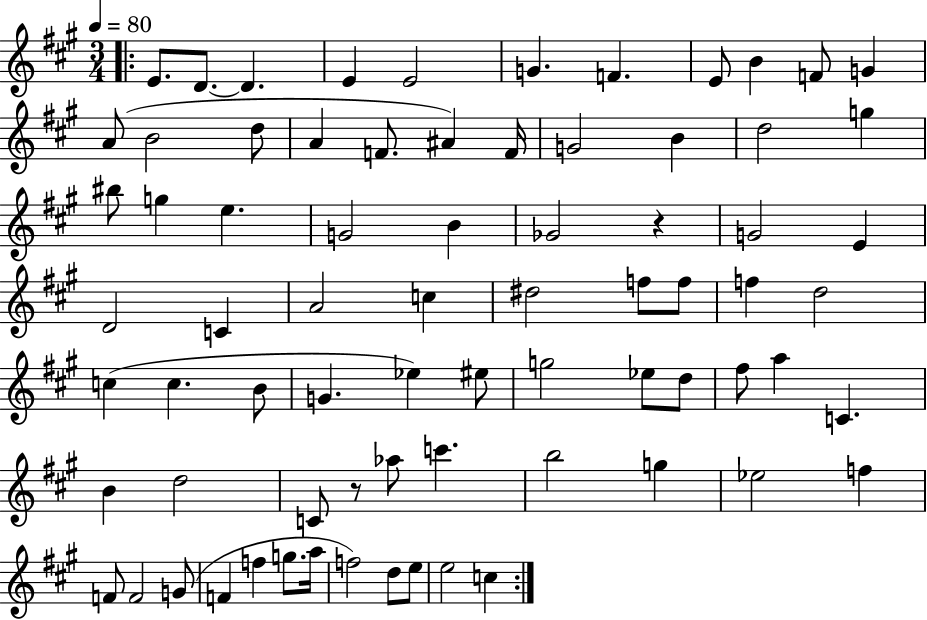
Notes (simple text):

E4/e. D4/e. D4/q. E4/q E4/h G4/q. F4/q. E4/e B4/q F4/e G4/q A4/e B4/h D5/e A4/q F4/e. A#4/q F4/s G4/h B4/q D5/h G5/q B#5/e G5/q E5/q. G4/h B4/q Gb4/h R/q G4/h E4/q D4/h C4/q A4/h C5/q D#5/h F5/e F5/e F5/q D5/h C5/q C5/q. B4/e G4/q. Eb5/q E#5/e G5/h Eb5/e D5/e F#5/e A5/q C4/q. B4/q D5/h C4/e R/e Ab5/e C6/q. B5/h G5/q Eb5/h F5/q F4/e F4/h G4/e F4/q F5/q G5/e. A5/s F5/h D5/e E5/e E5/h C5/q